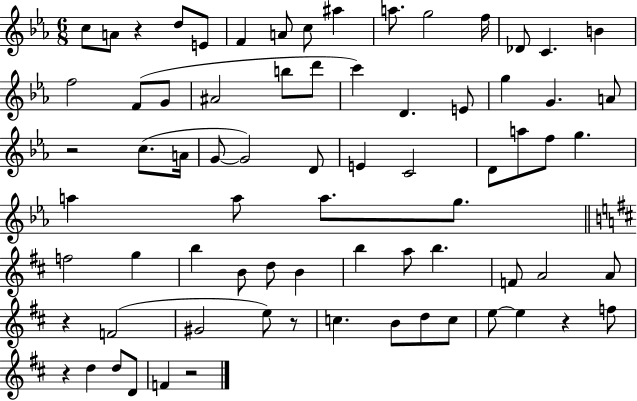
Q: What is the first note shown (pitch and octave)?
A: C5